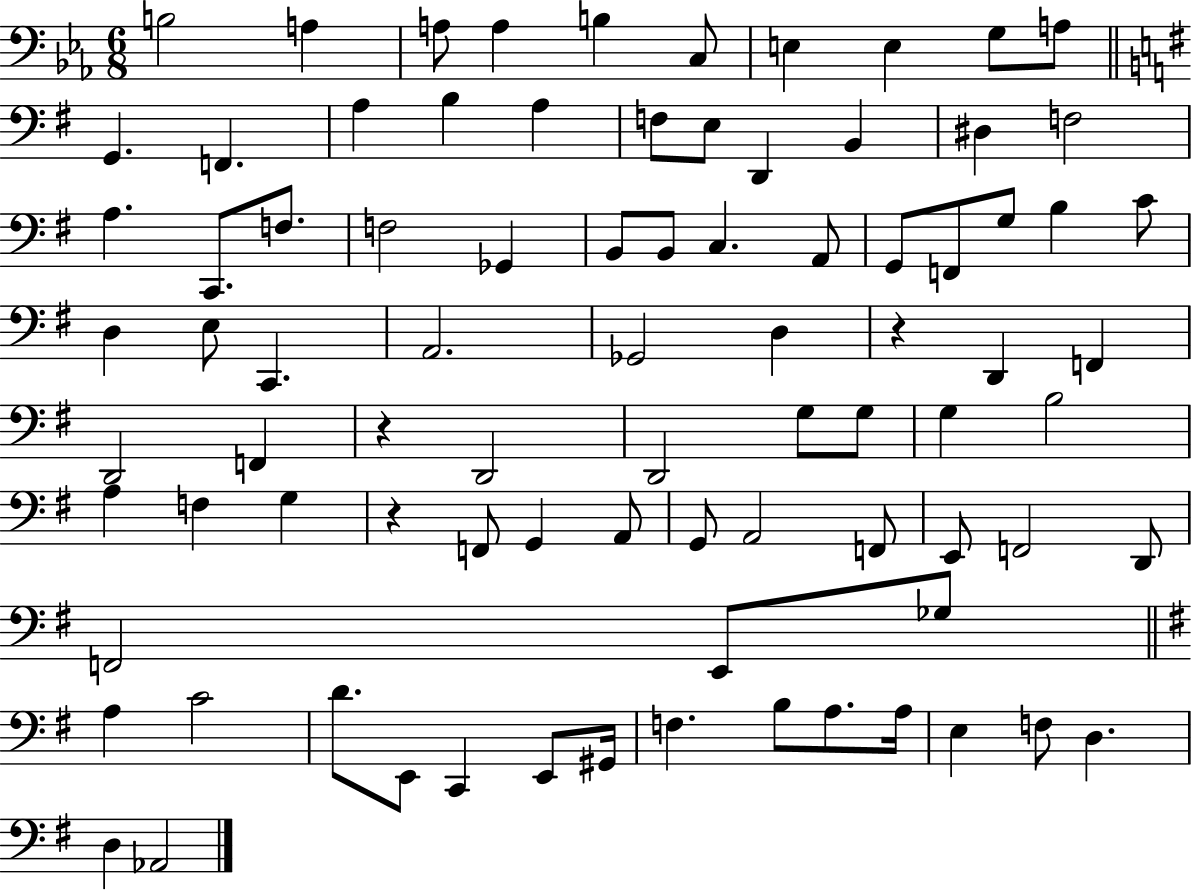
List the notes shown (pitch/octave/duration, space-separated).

B3/h A3/q A3/e A3/q B3/q C3/e E3/q E3/q G3/e A3/e G2/q. F2/q. A3/q B3/q A3/q F3/e E3/e D2/q B2/q D#3/q F3/h A3/q. C2/e. F3/e. F3/h Gb2/q B2/e B2/e C3/q. A2/e G2/e F2/e G3/e B3/q C4/e D3/q E3/e C2/q. A2/h. Gb2/h D3/q R/q D2/q F2/q D2/h F2/q R/q D2/h D2/h G3/e G3/e G3/q B3/h A3/q F3/q G3/q R/q F2/e G2/q A2/e G2/e A2/h F2/e E2/e F2/h D2/e F2/h E2/e Gb3/e A3/q C4/h D4/e. E2/e C2/q E2/e G#2/s F3/q. B3/e A3/e. A3/s E3/q F3/e D3/q. D3/q Ab2/h